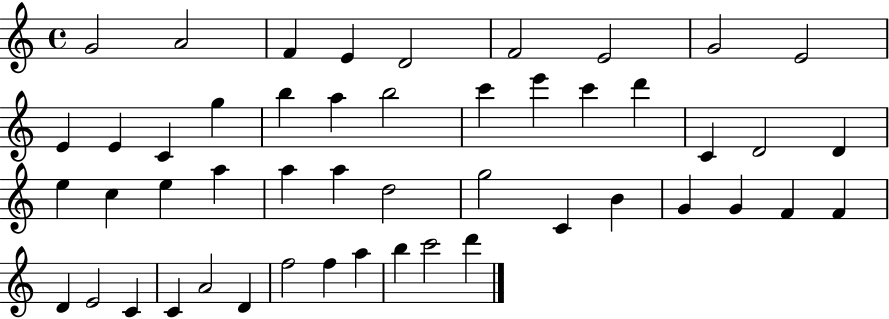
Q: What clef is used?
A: treble